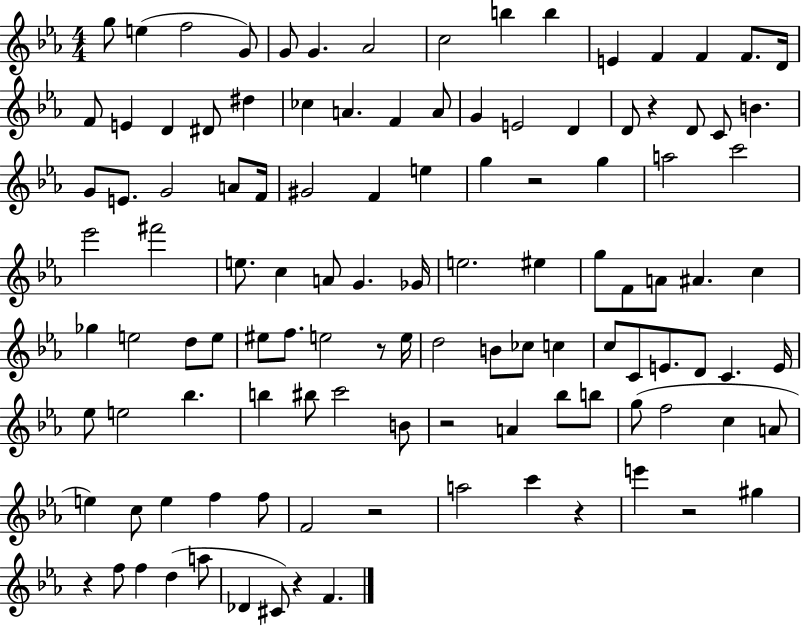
{
  \clef treble
  \numericTimeSignature
  \time 4/4
  \key ees \major
  g''8 e''4( f''2 g'8) | g'8 g'4. aes'2 | c''2 b''4 b''4 | e'4 f'4 f'4 f'8. d'16 | \break f'8 e'4 d'4 dis'8 dis''4 | ces''4 a'4. f'4 a'8 | g'4 e'2 d'4 | d'8 r4 d'8 c'8 b'4. | \break g'8 e'8. g'2 a'8 f'16 | gis'2 f'4 e''4 | g''4 r2 g''4 | a''2 c'''2 | \break ees'''2 fis'''2 | e''8. c''4 a'8 g'4. ges'16 | e''2. eis''4 | g''8 f'8 a'8 ais'4. c''4 | \break ges''4 e''2 d''8 e''8 | eis''8 f''8. e''2 r8 e''16 | d''2 b'8 ces''8 c''4 | c''8 c'8 e'8. d'8 c'4. e'16 | \break ees''8 e''2 bes''4. | b''4 bis''8 c'''2 b'8 | r2 a'4 bes''8 b''8 | g''8( f''2 c''4 a'8 | \break e''4) c''8 e''4 f''4 f''8 | f'2 r2 | a''2 c'''4 r4 | e'''4 r2 gis''4 | \break r4 f''8 f''4 d''4( a''8 | des'4 cis'8) r4 f'4. | \bar "|."
}